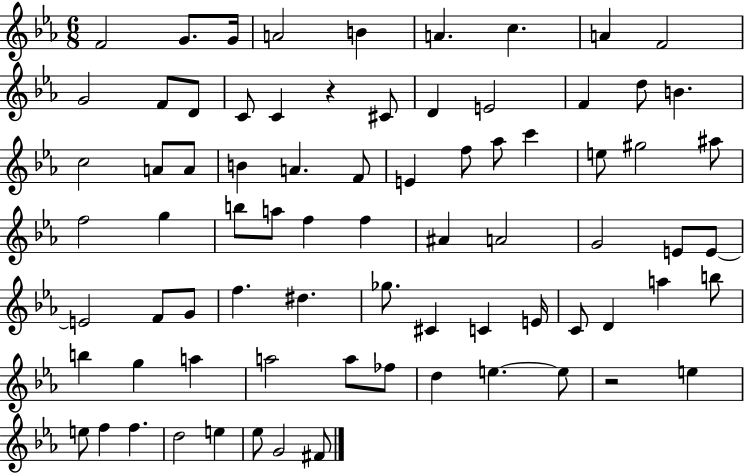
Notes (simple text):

F4/h G4/e. G4/s A4/h B4/q A4/q. C5/q. A4/q F4/h G4/h F4/e D4/e C4/e C4/q R/q C#4/e D4/q E4/h F4/q D5/e B4/q. C5/h A4/e A4/e B4/q A4/q. F4/e E4/q F5/e Ab5/e C6/q E5/e G#5/h A#5/e F5/h G5/q B5/e A5/e F5/q F5/q A#4/q A4/h G4/h E4/e E4/e E4/h F4/e G4/e F5/q. D#5/q. Gb5/e. C#4/q C4/q E4/s C4/e D4/q A5/q B5/e B5/q G5/q A5/q A5/h A5/e Fb5/e D5/q E5/q. E5/e R/h E5/q E5/e F5/q F5/q. D5/h E5/q Eb5/e G4/h F#4/e